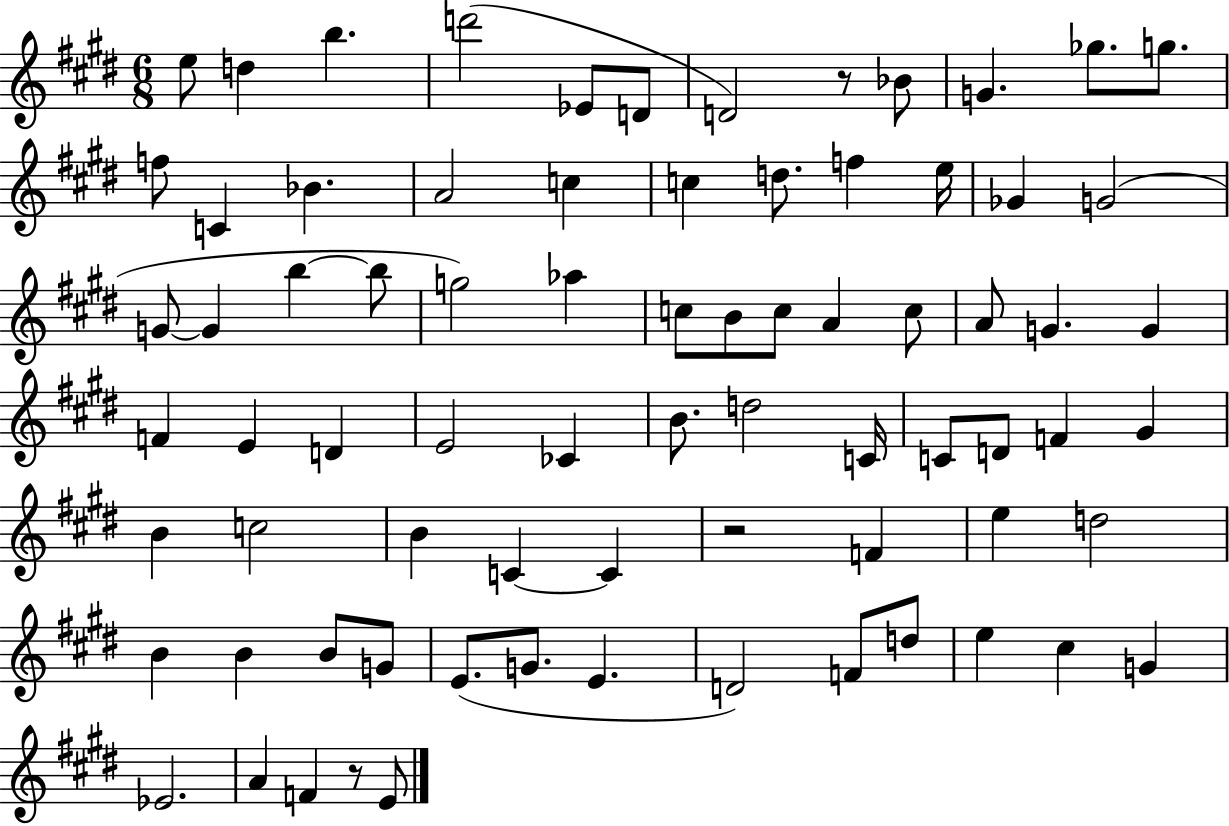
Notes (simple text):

E5/e D5/q B5/q. D6/h Eb4/e D4/e D4/h R/e Bb4/e G4/q. Gb5/e. G5/e. F5/e C4/q Bb4/q. A4/h C5/q C5/q D5/e. F5/q E5/s Gb4/q G4/h G4/e G4/q B5/q B5/e G5/h Ab5/q C5/e B4/e C5/e A4/q C5/e A4/e G4/q. G4/q F4/q E4/q D4/q E4/h Cb4/q B4/e. D5/h C4/s C4/e D4/e F4/q G#4/q B4/q C5/h B4/q C4/q C4/q R/h F4/q E5/q D5/h B4/q B4/q B4/e G4/e E4/e. G4/e. E4/q. D4/h F4/e D5/e E5/q C#5/q G4/q Eb4/h. A4/q F4/q R/e E4/e